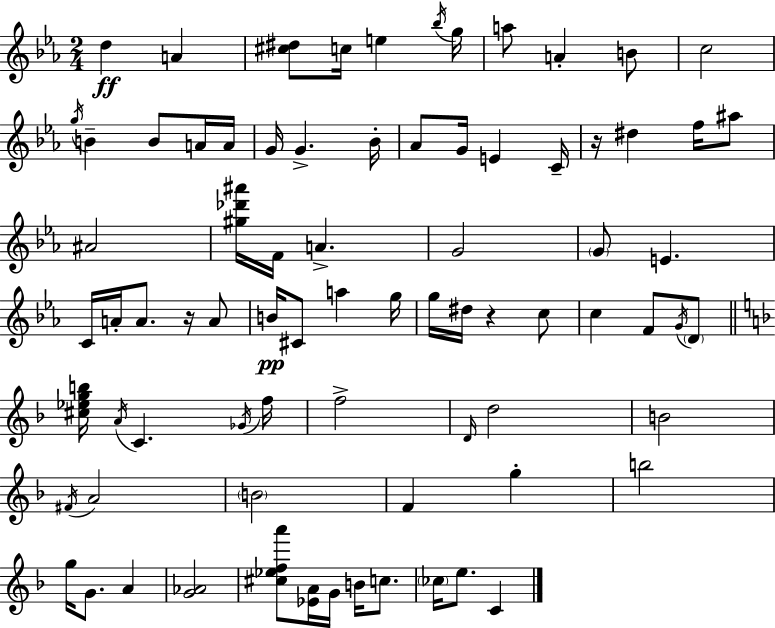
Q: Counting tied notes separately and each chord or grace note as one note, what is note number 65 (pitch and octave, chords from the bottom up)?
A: G4